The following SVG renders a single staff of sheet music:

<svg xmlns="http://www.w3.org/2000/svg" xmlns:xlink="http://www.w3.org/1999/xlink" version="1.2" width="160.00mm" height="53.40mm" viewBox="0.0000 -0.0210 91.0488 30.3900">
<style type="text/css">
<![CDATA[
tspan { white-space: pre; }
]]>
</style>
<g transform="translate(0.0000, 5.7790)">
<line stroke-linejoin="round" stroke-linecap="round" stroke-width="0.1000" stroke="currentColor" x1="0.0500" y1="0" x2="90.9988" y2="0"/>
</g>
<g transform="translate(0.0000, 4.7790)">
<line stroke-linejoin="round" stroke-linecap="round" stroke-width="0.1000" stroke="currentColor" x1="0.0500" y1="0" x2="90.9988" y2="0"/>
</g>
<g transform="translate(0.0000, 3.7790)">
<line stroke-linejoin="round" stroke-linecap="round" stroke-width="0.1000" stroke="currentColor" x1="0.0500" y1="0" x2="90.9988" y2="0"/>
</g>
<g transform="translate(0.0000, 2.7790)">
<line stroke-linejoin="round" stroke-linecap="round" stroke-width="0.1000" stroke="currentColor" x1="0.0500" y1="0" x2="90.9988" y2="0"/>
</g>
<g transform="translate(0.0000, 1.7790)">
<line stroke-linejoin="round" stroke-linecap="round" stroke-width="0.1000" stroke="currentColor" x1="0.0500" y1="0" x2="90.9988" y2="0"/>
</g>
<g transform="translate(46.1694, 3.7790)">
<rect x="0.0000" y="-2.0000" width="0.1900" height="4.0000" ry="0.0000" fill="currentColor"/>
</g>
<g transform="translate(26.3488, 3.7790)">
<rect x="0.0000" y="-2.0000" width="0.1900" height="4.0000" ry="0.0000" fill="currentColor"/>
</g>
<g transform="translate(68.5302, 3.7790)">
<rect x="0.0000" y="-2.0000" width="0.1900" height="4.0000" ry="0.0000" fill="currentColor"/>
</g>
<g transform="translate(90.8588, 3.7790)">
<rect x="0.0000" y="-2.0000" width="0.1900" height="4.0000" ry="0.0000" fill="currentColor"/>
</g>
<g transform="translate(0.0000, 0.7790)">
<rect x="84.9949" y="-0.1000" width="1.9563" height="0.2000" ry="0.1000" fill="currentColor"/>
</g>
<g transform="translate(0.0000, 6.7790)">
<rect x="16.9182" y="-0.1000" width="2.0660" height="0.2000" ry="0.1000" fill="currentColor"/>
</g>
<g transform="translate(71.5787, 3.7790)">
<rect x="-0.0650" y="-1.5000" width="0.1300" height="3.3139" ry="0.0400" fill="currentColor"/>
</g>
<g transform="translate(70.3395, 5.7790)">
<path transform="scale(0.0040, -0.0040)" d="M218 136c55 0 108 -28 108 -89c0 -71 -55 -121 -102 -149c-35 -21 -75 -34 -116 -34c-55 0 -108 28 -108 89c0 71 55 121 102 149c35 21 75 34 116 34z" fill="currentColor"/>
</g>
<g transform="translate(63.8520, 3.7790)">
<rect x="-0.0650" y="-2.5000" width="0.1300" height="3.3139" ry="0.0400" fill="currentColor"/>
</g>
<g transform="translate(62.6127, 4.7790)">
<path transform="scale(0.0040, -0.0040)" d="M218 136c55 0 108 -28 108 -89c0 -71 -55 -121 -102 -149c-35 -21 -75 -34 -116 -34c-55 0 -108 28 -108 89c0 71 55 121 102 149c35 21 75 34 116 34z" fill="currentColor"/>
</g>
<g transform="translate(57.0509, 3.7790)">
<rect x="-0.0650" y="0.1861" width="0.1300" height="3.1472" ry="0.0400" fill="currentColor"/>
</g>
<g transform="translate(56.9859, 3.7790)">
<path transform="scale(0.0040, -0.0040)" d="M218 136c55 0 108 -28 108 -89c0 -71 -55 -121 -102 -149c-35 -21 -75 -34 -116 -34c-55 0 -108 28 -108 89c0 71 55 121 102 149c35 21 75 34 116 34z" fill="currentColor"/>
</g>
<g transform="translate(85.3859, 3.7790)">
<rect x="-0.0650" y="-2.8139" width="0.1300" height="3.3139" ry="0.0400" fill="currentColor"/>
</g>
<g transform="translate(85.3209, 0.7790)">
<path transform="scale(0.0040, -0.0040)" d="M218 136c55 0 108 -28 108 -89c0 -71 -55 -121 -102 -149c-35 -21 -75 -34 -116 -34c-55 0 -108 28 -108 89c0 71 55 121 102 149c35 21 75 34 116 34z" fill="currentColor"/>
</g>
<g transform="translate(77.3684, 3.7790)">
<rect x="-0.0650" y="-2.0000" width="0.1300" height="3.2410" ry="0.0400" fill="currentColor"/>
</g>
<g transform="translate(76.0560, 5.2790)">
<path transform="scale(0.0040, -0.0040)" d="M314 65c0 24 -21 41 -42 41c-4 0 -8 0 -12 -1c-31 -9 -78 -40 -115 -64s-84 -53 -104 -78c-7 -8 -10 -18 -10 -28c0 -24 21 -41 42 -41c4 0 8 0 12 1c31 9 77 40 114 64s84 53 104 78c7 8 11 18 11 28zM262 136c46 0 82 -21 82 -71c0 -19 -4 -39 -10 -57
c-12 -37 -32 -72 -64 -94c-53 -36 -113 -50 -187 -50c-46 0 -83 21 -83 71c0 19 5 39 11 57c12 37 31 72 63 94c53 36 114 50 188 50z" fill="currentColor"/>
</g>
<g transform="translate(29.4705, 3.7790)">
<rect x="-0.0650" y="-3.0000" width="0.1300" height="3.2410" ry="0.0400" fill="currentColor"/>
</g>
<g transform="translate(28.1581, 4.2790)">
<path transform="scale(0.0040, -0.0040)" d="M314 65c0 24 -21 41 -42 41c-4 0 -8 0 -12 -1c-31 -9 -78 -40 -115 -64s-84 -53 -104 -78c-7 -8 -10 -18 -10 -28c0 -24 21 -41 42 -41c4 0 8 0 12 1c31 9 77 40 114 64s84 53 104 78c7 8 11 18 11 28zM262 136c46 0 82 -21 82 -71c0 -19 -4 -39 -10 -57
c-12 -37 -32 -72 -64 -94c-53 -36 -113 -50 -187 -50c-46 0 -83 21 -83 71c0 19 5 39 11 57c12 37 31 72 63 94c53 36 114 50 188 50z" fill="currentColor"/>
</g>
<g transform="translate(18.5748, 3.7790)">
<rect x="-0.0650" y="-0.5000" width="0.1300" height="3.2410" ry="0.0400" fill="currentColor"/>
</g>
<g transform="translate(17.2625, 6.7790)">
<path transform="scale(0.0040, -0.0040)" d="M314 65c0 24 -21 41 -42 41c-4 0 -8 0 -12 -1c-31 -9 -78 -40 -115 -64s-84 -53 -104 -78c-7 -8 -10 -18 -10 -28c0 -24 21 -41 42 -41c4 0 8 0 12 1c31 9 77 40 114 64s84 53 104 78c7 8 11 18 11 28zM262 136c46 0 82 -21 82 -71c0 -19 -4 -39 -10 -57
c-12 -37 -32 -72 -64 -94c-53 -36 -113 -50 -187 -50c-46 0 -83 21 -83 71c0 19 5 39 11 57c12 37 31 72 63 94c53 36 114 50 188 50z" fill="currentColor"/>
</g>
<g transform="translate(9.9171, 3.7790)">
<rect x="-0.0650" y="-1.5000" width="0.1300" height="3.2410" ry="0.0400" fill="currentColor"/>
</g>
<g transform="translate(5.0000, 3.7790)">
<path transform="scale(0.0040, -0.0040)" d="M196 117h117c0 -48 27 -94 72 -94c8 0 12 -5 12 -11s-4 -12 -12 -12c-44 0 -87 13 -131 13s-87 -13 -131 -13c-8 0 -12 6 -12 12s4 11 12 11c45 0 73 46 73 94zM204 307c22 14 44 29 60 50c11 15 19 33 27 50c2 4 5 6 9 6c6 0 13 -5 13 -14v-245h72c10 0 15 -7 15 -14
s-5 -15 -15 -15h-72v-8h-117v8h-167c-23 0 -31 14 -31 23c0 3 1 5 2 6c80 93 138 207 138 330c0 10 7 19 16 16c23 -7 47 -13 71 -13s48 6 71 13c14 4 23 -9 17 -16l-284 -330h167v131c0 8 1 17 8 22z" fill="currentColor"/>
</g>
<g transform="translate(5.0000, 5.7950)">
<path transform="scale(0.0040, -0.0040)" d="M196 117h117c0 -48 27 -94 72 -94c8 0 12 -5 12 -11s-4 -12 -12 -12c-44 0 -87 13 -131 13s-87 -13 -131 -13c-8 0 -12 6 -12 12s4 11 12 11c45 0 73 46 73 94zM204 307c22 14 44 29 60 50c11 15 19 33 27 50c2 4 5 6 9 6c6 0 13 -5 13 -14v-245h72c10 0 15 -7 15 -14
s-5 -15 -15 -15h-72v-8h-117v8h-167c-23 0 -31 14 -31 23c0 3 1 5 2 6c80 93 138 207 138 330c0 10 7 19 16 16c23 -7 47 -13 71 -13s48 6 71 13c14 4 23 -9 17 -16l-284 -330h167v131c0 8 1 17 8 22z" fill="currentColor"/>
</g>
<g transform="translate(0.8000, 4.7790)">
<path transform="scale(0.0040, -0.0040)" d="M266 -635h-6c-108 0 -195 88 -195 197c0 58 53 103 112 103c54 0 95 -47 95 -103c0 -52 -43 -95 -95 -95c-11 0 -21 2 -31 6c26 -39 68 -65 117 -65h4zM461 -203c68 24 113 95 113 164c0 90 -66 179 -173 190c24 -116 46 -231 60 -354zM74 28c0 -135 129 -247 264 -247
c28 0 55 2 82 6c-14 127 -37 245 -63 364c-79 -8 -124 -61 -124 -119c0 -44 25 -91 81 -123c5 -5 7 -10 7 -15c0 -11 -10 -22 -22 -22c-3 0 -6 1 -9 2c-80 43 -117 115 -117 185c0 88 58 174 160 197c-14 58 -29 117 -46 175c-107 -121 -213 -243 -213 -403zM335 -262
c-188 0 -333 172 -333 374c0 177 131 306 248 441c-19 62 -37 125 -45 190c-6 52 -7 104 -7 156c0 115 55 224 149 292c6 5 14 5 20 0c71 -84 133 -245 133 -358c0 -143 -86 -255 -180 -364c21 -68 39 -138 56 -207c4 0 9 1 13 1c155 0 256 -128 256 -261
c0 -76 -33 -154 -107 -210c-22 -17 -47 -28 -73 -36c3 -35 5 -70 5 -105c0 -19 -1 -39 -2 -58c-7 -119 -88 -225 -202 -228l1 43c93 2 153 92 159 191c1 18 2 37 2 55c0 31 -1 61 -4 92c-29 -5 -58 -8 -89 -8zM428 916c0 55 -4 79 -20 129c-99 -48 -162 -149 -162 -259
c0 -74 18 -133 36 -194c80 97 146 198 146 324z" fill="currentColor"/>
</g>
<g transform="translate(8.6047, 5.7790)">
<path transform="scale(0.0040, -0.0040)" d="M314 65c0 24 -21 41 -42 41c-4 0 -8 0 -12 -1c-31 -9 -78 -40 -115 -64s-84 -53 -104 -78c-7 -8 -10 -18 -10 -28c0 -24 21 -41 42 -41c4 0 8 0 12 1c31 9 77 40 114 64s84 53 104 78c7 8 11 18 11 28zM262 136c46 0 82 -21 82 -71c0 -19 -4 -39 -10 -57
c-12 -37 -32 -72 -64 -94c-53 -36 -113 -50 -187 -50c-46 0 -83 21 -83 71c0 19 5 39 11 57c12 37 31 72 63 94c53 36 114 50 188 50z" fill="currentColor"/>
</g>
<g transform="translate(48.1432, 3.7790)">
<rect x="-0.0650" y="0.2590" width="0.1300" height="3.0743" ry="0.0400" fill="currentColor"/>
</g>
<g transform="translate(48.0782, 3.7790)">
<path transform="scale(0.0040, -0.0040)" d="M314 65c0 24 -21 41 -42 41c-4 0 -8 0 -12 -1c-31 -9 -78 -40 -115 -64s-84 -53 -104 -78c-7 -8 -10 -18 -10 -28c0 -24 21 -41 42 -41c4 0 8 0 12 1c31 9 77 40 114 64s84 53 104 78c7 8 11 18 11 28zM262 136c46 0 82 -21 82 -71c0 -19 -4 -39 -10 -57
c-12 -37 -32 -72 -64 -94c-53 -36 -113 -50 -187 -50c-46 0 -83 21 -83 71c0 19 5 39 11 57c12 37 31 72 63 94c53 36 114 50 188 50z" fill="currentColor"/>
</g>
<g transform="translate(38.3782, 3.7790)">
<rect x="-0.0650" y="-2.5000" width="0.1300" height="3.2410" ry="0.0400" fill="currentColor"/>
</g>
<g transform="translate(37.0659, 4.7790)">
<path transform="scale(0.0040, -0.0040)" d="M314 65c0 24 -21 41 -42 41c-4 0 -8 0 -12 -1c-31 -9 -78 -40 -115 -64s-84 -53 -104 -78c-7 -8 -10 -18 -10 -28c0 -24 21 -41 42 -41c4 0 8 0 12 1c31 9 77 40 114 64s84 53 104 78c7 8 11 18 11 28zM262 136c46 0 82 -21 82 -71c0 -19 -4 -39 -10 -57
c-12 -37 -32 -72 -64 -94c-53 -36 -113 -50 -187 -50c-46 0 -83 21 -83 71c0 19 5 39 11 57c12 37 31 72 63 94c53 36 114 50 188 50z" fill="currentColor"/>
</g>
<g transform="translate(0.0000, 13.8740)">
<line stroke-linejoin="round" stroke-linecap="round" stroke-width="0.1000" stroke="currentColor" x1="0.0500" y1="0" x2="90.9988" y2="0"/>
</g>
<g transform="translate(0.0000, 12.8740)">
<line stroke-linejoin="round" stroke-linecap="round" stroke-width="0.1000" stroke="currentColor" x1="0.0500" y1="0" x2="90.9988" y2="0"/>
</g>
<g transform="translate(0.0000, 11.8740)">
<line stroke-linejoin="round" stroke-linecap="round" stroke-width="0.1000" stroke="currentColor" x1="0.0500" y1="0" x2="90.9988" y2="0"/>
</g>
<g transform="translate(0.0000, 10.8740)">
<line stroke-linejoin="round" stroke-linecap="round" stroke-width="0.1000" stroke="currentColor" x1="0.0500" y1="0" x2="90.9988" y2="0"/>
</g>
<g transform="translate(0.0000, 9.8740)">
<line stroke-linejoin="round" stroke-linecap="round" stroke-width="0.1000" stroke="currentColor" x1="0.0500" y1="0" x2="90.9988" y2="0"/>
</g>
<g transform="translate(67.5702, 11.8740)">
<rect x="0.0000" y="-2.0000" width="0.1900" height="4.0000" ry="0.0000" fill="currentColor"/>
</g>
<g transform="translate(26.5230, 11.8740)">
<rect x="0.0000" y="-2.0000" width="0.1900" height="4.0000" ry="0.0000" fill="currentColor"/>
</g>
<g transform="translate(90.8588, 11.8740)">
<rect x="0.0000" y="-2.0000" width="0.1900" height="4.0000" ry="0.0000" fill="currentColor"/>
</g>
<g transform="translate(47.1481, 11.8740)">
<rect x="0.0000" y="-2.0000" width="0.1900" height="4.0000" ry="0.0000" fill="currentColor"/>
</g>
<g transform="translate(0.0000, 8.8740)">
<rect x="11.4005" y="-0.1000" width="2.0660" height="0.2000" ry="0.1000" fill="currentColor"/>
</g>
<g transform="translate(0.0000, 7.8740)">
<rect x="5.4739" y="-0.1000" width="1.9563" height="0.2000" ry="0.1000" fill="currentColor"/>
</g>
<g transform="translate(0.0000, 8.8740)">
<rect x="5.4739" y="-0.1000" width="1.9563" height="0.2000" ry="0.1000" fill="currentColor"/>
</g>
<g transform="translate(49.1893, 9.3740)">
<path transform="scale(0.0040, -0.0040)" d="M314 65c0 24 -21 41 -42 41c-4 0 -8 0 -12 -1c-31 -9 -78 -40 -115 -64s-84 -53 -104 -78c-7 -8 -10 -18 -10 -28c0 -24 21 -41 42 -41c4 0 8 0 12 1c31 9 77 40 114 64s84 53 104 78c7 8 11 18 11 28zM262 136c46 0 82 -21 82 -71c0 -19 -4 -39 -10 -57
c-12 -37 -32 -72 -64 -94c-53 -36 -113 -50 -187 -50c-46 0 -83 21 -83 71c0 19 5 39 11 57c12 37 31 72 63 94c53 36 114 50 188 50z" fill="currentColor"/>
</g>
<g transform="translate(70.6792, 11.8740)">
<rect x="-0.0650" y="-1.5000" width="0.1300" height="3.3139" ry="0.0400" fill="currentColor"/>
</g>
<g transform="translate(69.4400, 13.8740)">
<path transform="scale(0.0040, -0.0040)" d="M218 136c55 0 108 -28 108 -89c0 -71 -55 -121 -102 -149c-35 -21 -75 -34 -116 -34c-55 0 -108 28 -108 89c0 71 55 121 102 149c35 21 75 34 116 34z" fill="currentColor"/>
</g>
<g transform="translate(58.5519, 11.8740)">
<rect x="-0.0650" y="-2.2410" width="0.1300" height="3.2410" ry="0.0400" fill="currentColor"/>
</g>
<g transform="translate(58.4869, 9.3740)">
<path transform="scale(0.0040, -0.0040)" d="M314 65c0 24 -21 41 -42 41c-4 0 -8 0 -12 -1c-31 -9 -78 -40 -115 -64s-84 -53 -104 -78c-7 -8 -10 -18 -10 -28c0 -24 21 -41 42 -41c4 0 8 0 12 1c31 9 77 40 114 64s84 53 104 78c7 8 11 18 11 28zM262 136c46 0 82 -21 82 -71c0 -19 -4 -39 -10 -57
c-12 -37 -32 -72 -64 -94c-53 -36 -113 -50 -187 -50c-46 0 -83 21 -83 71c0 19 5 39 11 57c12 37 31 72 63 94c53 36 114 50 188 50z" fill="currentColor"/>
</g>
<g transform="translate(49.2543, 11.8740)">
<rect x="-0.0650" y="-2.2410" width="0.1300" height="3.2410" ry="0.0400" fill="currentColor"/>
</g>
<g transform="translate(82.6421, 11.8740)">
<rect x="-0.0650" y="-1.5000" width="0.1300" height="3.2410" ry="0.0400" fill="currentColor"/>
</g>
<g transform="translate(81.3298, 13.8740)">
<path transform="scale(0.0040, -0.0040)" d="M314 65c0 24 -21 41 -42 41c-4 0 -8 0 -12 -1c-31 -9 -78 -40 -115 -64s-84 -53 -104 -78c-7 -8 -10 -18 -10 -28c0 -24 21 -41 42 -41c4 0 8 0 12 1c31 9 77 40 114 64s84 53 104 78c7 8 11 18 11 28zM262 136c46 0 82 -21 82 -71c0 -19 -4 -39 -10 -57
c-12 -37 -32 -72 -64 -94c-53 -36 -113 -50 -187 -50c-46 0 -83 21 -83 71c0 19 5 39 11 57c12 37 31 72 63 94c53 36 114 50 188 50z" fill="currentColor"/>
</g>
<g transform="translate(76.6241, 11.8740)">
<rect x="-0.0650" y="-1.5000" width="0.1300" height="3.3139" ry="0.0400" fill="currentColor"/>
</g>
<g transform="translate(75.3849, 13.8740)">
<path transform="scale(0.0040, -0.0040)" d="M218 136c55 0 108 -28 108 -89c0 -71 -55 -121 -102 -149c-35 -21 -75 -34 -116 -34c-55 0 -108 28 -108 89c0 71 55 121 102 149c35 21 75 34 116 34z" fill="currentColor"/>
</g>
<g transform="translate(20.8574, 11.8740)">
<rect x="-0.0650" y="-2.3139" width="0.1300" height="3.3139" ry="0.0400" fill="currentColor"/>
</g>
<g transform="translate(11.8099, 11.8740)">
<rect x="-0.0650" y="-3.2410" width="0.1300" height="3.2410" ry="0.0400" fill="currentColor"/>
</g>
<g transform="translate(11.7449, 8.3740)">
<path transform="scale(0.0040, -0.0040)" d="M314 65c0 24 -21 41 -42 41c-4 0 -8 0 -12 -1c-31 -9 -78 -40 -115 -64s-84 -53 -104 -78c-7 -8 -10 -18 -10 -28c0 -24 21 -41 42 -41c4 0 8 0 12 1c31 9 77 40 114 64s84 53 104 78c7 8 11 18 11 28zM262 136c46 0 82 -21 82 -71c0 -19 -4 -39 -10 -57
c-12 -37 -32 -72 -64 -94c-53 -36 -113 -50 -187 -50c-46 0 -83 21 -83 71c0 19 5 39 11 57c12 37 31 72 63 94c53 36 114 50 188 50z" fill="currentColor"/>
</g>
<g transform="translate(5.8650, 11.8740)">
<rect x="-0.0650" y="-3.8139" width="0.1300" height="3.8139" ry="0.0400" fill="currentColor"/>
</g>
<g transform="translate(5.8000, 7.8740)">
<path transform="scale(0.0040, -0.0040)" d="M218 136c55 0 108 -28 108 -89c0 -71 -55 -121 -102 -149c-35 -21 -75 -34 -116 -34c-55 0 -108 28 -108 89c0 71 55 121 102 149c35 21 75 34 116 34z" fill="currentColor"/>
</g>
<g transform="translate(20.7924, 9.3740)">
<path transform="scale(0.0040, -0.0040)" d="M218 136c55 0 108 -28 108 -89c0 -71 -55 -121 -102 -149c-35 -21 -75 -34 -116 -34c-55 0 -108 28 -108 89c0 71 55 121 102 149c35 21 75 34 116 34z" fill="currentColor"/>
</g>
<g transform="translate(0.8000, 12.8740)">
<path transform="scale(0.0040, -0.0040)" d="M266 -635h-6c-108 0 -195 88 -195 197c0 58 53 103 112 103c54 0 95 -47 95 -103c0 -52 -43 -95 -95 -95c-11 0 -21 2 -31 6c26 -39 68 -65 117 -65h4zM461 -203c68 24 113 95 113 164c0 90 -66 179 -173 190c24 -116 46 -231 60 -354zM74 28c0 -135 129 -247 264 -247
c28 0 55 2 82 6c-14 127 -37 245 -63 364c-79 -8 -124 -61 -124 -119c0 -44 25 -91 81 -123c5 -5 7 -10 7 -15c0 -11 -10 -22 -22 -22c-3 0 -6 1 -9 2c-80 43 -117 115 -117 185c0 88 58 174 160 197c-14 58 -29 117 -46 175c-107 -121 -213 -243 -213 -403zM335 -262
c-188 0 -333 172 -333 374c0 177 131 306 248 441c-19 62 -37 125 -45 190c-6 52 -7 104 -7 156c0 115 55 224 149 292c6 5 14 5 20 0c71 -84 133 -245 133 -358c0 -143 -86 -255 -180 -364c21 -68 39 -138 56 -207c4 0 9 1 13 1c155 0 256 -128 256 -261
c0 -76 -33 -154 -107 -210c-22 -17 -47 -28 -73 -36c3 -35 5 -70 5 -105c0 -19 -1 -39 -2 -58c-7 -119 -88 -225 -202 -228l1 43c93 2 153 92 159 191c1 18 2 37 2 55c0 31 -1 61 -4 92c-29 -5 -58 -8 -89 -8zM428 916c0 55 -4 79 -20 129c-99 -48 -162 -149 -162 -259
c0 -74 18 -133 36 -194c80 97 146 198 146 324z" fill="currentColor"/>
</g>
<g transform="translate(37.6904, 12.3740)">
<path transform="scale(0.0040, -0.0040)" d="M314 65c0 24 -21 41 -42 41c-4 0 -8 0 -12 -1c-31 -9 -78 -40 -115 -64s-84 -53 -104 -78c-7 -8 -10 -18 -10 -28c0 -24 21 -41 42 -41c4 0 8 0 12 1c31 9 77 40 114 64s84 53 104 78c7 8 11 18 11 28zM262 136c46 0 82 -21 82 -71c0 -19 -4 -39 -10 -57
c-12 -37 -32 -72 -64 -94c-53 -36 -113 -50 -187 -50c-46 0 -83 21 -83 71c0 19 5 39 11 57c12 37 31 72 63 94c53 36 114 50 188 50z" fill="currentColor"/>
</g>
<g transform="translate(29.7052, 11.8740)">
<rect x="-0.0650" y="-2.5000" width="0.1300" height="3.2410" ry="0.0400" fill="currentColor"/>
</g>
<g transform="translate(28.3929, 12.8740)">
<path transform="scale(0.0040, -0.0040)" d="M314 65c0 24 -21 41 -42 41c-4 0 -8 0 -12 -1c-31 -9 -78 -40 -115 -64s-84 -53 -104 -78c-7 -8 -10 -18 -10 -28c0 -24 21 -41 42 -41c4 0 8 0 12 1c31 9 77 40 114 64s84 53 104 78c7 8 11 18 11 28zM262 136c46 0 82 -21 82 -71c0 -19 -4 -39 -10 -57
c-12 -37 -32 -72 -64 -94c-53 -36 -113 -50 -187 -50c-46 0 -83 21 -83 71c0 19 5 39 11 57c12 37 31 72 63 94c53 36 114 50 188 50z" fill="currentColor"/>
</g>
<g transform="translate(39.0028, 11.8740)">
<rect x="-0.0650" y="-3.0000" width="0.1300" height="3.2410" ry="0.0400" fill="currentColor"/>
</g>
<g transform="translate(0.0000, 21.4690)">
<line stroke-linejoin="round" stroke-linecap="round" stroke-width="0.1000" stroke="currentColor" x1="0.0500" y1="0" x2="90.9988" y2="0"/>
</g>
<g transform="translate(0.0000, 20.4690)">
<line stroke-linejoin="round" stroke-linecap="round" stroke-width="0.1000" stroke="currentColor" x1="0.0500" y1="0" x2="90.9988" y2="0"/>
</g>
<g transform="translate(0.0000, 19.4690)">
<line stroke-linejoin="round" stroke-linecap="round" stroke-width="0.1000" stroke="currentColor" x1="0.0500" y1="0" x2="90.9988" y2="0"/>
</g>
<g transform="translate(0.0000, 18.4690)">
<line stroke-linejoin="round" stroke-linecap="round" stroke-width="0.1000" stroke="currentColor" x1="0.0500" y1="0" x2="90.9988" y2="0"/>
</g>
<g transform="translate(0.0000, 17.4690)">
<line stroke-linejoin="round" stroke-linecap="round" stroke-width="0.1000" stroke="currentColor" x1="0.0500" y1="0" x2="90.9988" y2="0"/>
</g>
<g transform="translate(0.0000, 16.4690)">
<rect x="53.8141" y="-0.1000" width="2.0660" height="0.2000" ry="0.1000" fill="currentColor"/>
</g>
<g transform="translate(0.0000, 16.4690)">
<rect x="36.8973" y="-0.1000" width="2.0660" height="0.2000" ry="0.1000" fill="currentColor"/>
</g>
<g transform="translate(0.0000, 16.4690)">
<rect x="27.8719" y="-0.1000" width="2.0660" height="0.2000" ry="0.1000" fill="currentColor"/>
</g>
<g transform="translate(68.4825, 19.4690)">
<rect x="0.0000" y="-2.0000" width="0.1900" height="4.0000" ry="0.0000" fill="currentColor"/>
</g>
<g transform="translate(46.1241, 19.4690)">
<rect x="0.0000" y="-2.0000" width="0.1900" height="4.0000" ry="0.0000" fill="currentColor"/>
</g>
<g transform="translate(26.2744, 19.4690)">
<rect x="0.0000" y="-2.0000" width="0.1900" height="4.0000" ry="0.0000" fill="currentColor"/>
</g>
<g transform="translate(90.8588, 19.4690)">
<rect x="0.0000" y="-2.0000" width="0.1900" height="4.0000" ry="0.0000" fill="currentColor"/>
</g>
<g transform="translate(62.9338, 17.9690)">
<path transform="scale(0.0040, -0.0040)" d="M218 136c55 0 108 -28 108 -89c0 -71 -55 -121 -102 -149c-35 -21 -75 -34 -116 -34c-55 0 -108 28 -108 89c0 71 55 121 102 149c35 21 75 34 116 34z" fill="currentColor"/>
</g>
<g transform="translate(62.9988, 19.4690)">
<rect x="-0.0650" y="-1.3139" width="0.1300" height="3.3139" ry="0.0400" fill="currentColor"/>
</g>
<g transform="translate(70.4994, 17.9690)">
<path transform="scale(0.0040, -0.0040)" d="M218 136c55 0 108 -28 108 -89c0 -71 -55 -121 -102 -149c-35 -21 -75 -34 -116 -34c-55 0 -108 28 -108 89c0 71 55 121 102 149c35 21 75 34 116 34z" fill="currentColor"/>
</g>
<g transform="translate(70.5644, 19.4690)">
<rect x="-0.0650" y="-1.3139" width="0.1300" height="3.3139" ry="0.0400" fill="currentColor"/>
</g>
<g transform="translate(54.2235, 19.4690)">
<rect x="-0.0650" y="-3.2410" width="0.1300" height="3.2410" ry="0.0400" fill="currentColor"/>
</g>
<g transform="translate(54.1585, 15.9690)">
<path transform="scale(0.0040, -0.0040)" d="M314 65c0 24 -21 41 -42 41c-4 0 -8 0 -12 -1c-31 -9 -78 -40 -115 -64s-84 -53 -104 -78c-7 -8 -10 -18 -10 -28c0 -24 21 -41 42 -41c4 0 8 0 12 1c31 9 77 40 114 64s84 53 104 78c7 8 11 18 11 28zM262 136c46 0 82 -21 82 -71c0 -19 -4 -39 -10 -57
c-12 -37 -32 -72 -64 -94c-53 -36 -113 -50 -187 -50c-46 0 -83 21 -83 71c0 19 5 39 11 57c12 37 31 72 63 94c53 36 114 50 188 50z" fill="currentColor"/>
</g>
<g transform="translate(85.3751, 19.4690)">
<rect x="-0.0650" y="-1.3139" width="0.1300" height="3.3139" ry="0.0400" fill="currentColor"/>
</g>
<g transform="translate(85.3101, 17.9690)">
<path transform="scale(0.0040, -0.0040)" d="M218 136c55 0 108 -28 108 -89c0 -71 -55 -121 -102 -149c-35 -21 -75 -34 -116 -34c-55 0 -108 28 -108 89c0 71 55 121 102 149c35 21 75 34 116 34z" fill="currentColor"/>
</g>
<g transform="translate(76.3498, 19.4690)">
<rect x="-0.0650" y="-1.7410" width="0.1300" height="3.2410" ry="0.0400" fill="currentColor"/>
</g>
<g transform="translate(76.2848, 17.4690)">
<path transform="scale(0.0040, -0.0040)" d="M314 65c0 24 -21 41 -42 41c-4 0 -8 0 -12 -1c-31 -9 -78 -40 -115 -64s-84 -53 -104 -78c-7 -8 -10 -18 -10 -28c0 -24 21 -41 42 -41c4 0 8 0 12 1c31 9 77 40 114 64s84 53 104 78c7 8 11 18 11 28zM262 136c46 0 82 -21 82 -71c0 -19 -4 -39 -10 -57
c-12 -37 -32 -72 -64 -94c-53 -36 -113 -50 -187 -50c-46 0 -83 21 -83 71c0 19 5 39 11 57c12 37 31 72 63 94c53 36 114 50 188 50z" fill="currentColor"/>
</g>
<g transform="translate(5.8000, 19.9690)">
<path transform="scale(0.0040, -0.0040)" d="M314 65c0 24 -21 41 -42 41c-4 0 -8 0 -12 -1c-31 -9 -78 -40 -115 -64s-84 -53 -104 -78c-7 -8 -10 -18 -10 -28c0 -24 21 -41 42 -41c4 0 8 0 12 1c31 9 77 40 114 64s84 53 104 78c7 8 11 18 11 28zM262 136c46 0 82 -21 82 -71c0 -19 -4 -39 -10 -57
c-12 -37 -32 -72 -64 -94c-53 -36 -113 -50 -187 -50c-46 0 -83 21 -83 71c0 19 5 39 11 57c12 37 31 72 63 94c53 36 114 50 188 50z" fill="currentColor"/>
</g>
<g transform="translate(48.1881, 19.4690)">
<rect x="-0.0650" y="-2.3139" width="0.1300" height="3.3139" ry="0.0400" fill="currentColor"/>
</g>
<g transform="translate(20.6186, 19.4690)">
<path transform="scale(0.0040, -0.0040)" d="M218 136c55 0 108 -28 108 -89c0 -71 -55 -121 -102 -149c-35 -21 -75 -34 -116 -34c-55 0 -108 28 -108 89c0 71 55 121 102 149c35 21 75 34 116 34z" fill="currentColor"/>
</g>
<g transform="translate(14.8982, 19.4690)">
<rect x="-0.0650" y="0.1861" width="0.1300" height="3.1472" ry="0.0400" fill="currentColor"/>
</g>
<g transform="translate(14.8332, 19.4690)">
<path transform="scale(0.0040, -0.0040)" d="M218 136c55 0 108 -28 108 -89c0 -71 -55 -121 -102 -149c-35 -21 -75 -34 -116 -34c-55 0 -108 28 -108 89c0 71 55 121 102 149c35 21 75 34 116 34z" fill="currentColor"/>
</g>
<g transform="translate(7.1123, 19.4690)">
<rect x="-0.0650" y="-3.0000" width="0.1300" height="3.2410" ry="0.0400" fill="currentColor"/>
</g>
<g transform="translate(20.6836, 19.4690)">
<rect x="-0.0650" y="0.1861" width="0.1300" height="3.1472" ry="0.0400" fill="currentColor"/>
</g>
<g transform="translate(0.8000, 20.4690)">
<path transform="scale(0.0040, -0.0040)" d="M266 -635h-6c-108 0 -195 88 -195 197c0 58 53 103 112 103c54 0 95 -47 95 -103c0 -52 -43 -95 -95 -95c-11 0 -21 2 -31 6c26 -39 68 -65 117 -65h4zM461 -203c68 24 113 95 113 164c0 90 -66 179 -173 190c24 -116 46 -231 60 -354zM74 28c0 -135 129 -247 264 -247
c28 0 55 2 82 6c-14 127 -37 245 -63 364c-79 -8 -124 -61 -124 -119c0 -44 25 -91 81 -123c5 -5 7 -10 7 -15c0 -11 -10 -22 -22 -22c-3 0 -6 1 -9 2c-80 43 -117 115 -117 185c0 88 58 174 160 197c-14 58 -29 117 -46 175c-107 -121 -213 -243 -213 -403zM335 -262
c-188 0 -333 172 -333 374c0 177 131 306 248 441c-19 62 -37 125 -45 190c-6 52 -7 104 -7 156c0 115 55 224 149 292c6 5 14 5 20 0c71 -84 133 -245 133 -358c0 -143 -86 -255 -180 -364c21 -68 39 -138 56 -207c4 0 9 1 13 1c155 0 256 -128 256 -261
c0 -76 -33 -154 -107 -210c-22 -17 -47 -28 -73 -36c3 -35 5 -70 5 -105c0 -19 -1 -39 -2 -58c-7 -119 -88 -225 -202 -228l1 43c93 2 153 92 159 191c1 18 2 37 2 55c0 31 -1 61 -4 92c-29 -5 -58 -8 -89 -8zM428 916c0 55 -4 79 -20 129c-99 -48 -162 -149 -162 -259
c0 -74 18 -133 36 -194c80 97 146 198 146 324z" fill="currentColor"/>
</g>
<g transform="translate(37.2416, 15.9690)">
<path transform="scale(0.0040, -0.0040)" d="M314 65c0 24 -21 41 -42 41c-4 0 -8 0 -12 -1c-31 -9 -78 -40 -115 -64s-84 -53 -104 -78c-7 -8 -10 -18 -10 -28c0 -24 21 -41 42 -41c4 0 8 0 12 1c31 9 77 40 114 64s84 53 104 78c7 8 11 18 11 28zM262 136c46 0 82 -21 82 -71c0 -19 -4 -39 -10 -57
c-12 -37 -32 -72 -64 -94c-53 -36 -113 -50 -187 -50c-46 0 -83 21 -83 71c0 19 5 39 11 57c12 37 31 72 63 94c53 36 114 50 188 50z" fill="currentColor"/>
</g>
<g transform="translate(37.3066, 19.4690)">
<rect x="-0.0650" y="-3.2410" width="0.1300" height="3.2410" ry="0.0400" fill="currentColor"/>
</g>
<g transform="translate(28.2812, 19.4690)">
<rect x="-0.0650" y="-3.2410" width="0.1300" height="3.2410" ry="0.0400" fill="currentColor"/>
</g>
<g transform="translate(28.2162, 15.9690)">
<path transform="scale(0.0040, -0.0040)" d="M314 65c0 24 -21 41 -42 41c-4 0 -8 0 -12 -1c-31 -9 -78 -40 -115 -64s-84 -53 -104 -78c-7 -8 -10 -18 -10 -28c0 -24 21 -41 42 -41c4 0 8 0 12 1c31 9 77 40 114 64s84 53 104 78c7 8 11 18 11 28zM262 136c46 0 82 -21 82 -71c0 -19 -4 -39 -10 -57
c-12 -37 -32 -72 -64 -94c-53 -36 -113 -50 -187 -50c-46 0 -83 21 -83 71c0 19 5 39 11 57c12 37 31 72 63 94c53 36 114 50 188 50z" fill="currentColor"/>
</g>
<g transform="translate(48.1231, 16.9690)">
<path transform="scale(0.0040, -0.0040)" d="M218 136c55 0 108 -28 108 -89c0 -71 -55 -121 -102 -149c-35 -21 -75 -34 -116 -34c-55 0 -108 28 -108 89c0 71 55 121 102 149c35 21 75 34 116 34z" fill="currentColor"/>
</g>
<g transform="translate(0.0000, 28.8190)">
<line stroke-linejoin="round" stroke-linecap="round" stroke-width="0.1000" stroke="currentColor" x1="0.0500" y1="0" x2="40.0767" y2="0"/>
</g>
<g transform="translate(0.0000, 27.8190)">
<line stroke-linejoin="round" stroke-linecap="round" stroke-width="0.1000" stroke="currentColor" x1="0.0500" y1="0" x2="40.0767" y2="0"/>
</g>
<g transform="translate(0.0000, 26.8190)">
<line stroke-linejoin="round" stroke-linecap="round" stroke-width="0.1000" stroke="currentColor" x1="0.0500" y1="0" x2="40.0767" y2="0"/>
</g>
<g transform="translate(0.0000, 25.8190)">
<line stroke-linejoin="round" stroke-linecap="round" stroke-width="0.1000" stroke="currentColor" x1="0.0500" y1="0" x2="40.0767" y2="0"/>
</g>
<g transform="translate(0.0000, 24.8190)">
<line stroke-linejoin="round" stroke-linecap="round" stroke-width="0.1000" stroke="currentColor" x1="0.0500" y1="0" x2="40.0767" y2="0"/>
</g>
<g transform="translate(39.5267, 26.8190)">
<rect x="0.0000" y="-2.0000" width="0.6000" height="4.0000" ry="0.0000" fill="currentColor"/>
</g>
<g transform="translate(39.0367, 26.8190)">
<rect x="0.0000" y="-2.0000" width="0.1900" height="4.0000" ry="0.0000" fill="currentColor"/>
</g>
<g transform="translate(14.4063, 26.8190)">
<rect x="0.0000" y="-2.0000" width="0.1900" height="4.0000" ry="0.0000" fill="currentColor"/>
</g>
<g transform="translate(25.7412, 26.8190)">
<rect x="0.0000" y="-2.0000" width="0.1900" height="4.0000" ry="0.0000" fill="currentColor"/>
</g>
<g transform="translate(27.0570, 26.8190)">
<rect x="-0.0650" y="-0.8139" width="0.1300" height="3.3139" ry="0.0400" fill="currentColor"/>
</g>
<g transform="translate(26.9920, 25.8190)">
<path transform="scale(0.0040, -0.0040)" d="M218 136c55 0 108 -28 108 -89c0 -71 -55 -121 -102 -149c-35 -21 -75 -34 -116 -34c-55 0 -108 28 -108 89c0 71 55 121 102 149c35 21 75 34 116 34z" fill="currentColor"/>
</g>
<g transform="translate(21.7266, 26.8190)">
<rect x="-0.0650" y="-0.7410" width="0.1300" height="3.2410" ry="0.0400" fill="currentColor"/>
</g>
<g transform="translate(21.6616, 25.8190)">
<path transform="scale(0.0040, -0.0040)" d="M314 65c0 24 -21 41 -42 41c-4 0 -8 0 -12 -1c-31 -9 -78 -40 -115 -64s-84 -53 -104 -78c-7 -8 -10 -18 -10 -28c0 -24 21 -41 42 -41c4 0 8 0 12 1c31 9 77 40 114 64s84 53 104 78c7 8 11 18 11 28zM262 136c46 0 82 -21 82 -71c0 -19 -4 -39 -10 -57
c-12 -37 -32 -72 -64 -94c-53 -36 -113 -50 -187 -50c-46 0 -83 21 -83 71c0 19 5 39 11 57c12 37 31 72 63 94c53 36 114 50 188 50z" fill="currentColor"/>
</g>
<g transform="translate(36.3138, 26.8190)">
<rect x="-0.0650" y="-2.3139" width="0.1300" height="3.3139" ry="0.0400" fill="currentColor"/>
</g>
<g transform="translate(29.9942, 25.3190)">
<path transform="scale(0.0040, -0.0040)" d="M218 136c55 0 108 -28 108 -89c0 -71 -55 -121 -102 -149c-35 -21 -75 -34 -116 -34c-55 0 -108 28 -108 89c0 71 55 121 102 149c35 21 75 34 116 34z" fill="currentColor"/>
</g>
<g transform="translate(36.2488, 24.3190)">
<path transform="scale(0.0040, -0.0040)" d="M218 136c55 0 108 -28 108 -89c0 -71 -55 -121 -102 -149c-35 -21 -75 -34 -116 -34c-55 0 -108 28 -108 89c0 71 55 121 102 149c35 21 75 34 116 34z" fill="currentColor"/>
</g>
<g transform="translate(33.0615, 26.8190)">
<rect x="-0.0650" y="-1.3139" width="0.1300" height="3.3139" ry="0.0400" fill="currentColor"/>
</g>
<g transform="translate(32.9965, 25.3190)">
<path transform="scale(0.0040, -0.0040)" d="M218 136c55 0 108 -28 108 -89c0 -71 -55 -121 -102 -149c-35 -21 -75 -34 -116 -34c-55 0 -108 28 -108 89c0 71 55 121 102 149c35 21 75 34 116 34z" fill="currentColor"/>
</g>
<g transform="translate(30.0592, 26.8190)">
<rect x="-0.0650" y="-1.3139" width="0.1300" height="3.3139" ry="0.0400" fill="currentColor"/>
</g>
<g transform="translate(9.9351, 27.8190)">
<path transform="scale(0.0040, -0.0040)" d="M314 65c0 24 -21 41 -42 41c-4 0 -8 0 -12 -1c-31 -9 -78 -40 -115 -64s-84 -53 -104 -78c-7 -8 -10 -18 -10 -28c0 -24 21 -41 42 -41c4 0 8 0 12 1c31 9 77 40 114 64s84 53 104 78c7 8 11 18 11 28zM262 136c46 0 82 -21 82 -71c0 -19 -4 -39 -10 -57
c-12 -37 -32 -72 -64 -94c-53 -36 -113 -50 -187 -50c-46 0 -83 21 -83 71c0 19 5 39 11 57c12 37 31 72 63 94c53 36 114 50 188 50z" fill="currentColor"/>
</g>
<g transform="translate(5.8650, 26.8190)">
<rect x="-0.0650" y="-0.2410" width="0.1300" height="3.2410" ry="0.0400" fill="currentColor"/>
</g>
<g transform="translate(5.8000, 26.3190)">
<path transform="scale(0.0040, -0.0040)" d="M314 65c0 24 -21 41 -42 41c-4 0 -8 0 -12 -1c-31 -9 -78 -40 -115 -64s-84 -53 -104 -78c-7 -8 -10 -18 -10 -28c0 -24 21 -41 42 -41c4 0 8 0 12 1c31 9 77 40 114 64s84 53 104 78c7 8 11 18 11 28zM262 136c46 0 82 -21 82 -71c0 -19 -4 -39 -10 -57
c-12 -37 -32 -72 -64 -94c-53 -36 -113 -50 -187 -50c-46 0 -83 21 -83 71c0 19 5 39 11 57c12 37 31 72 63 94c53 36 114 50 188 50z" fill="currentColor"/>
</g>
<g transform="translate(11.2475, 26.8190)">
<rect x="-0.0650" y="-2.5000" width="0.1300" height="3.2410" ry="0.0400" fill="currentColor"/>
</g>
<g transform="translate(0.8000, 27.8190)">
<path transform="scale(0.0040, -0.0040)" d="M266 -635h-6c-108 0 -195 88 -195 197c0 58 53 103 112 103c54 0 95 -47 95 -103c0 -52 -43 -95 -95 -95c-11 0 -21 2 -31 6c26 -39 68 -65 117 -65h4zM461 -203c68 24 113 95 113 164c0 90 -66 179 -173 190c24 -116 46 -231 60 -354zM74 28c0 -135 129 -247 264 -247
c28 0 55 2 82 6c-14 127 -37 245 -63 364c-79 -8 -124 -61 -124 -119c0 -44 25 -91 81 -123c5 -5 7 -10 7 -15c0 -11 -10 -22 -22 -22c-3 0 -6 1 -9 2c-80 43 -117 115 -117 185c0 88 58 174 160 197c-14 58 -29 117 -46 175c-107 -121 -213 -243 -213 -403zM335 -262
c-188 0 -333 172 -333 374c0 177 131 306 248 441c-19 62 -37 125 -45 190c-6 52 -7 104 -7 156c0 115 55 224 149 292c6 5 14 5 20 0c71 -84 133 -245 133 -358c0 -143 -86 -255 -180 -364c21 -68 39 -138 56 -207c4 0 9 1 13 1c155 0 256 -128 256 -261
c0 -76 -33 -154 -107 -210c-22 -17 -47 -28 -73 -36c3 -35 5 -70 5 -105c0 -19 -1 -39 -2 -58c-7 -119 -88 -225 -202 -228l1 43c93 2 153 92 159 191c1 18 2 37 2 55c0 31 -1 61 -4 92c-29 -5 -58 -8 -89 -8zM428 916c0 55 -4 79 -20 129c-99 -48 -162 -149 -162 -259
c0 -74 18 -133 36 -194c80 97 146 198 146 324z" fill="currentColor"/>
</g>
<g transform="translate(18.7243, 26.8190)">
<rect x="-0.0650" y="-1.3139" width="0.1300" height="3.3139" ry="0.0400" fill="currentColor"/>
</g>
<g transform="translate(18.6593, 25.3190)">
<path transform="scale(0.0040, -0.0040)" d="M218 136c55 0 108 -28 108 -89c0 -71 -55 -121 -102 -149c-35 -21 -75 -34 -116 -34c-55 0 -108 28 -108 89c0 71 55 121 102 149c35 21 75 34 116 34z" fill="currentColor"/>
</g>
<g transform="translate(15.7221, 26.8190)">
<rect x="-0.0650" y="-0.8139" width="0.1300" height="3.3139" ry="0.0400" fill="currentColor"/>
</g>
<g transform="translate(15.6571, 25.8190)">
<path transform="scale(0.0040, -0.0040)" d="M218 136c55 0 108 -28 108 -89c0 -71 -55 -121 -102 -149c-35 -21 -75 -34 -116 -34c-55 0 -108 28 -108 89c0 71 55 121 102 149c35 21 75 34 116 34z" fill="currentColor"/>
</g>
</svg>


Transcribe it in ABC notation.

X:1
T:
M:4/4
L:1/8
K:C
E4 C4 | A4 G4 | B4 B2 G2 | E2 F4 a2 |
c'2 b4 g2 | G4 A4 | g4 g4 | E2 E2 E4 |
A4 B2 B2 | b4 b4 | g2 b4 e2 | e2 f4 e2 |
c4 G4 | d2 e2 d4 | d2 e2 e2 g2 |]